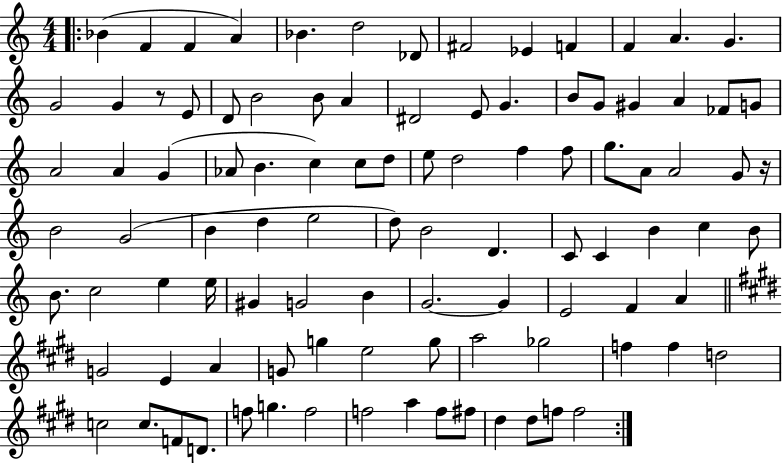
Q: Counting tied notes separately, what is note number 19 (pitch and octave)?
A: B4